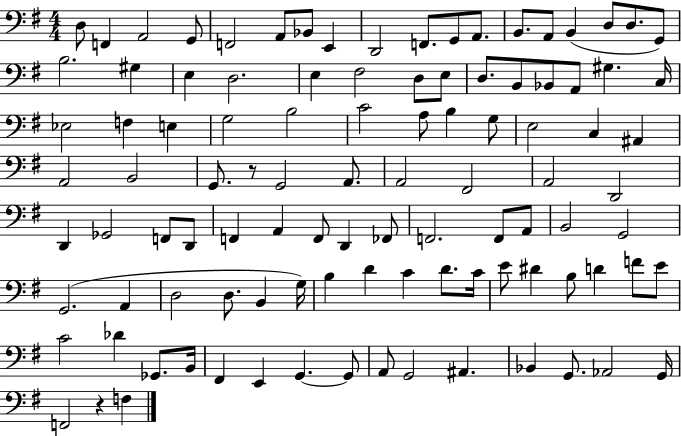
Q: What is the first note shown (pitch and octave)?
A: D3